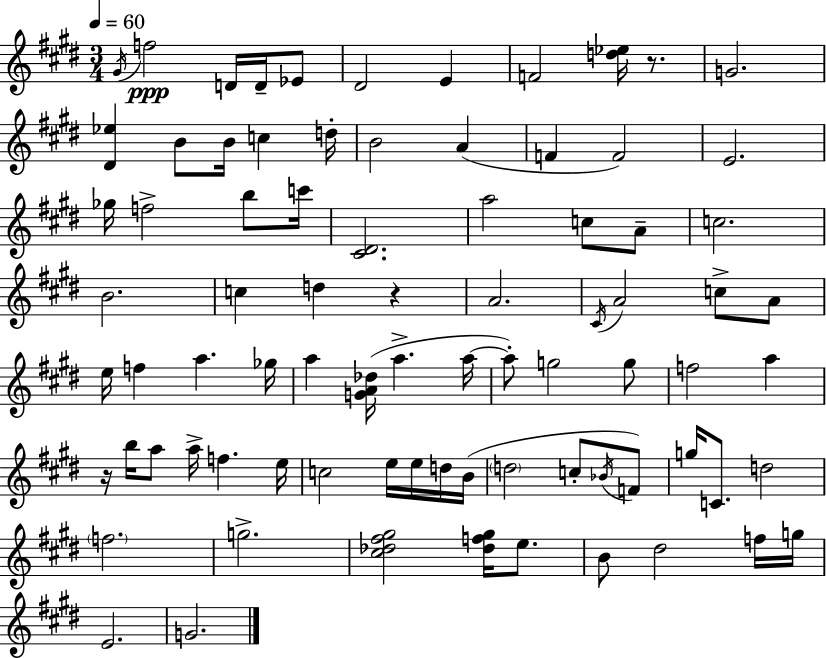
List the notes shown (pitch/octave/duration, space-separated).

{G#4/s} F5/h D4/s D4/s Eb4/e D#4/h E4/q F4/h [D5,Eb5]/s R/e. G4/h. [D#4,Eb5]/q B4/e B4/s C5/q D5/s B4/h A4/q F4/q F4/h E4/h. Gb5/s F5/h B5/e C6/s [C#4,D#4]/h. A5/h C5/e A4/e C5/h. B4/h. C5/q D5/q R/q A4/h. {C#4/s} A4/h C5/e A4/e E5/s F5/q A5/q. Gb5/s A5/q [G4,A4,Db5]/s A5/q. A5/s A5/e G5/h G5/e F5/h A5/q R/s B5/s A5/e A5/s F5/q. E5/s C5/h E5/s E5/s D5/s B4/s D5/h C5/e {Bb4/s} F4/e G5/s C4/e. D5/h F5/h. G5/h. [C#5,Db5,F#5,G#5]/h [Db5,F5,G#5]/s E5/e. B4/e D#5/h F5/s G5/s E4/h. G4/h.